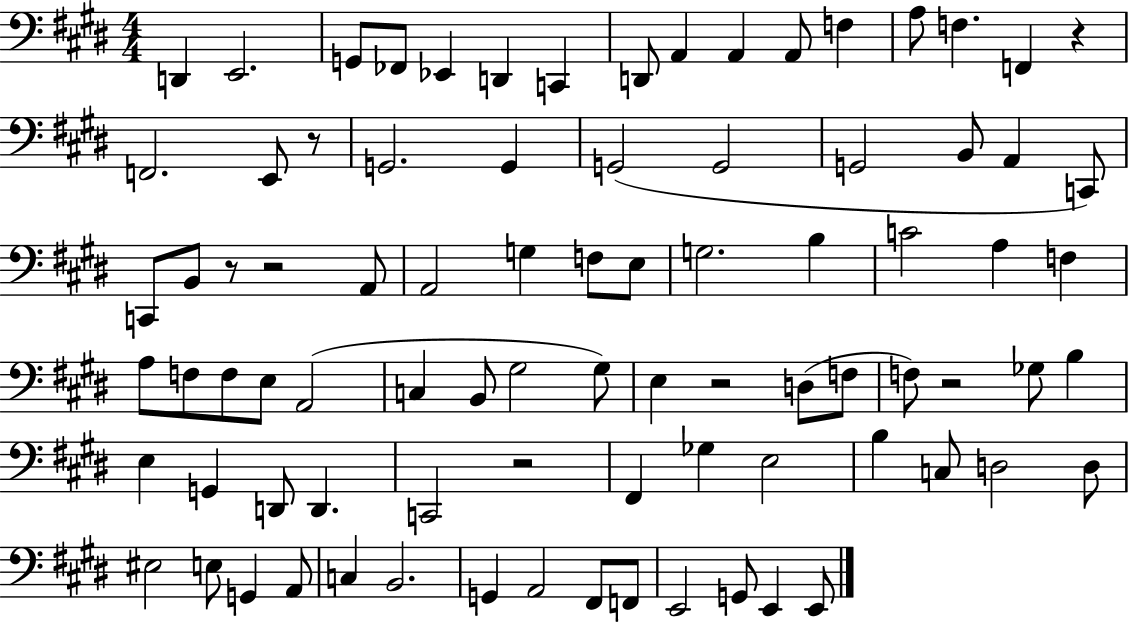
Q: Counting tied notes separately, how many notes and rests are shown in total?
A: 85